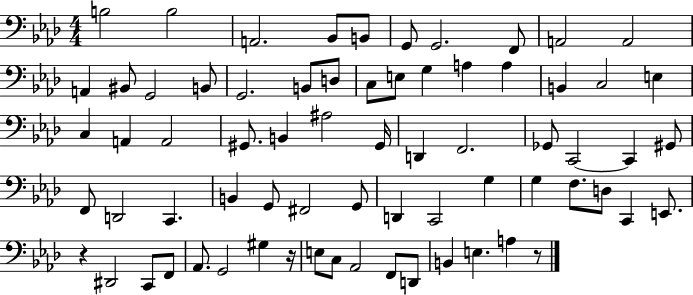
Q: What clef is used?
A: bass